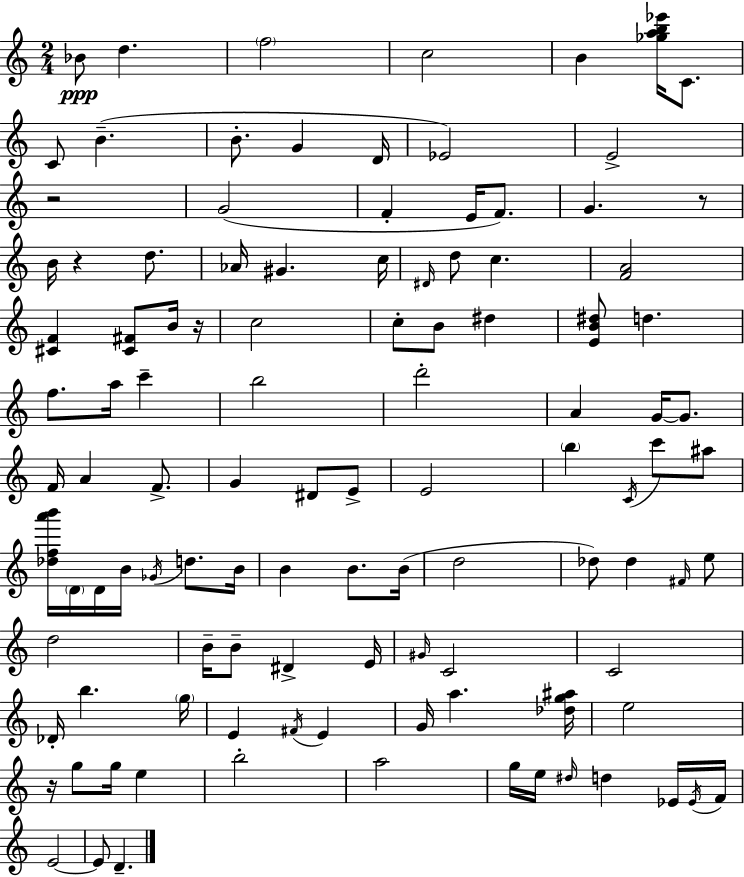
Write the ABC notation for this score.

X:1
T:
M:2/4
L:1/8
K:Am
!ppp!_B d3 | f4 | c4 | B2 [_gab_e']/2 C3/2 |
C (!tenuto!B3 | .B3/2 G2 D/2 | _E4) | !accent!E4 |
z4 | (G4 | .F2 E/2 F3/2) | G3 z |
B/2 z2 d3/2 | _A/2 ^G3 c/2 | {^D/2} =d c3 | [FA]4 |
[^CF]2 [^C^F] B/2 z/2 | c4 | .c B ^d2 | [EB^d] =d3 |
f3/2 a/2 !tenuto!c'2 | b4 | .d'4 | A2 G/2- G3/2 |
F/2 A2 !accent!F3/2 | G2 ^D !accent!E | E4 | b2 {/C/2} c' ^a |
[_dfa'b']/2 =D/2 =D/2 B/2 {/_G/2} =d3/2 B/2 | B2 B3/2 (B/2 | d4 | _d) _d2 {^F/2} e |
d4 | !tenuto!B/2 !tenuto!B !accent!^D2 E/2 | {^G/2} C4 | C4 |
._D/2 b3 g/2 | E2 {/^F/2} E2 | G/2 a3 [_dg^a]/2 | e4 |
z/2 g g/2 e2 | .b4 | a4 | g/2 e/2 {^d/2} =d2 _E/2 {/_E/2} F/2 |
E4- | E !tenuto!D3 |]